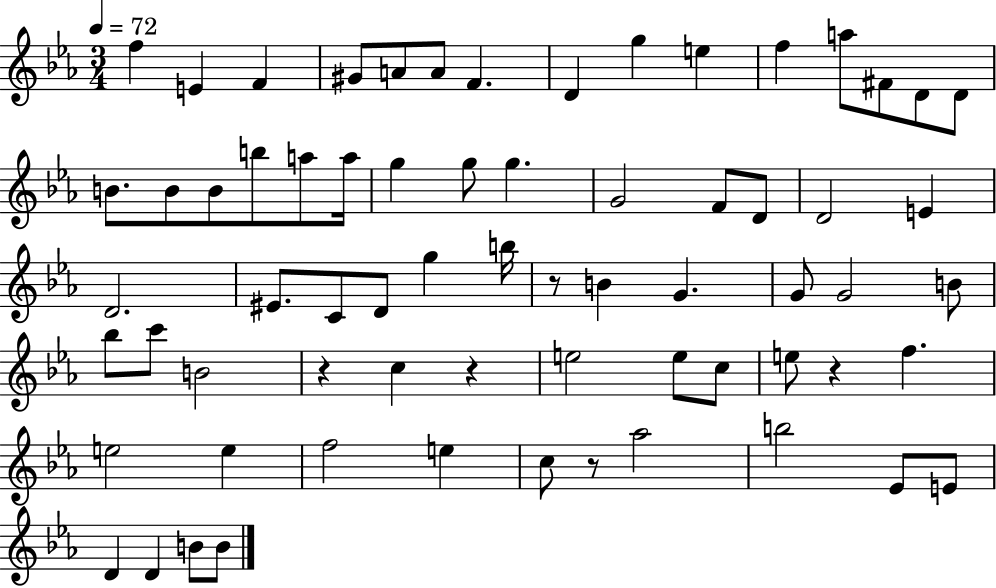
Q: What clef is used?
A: treble